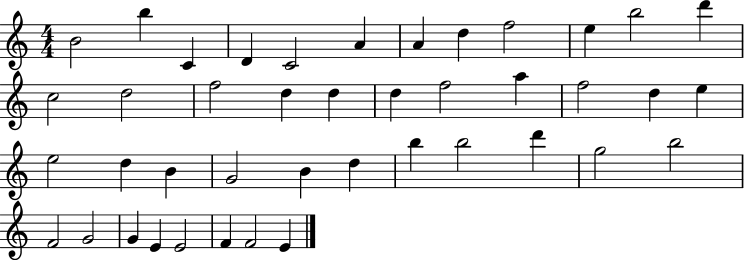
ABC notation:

X:1
T:
M:4/4
L:1/8
K:C
B4 b2 C2 | D2 C4 A2 | A2 d2 f4 | e2 b4 d'2 |
c4 d4 | f4 d2 d2 | d2 f4 a2 | f4 d2 e2 |
e4 d2 B2 | G4 B2 d2 | b2 b4 d'2 | g4 b4 |
F4 G4 | G2 E2 E4 | F2 F4 E2 |]